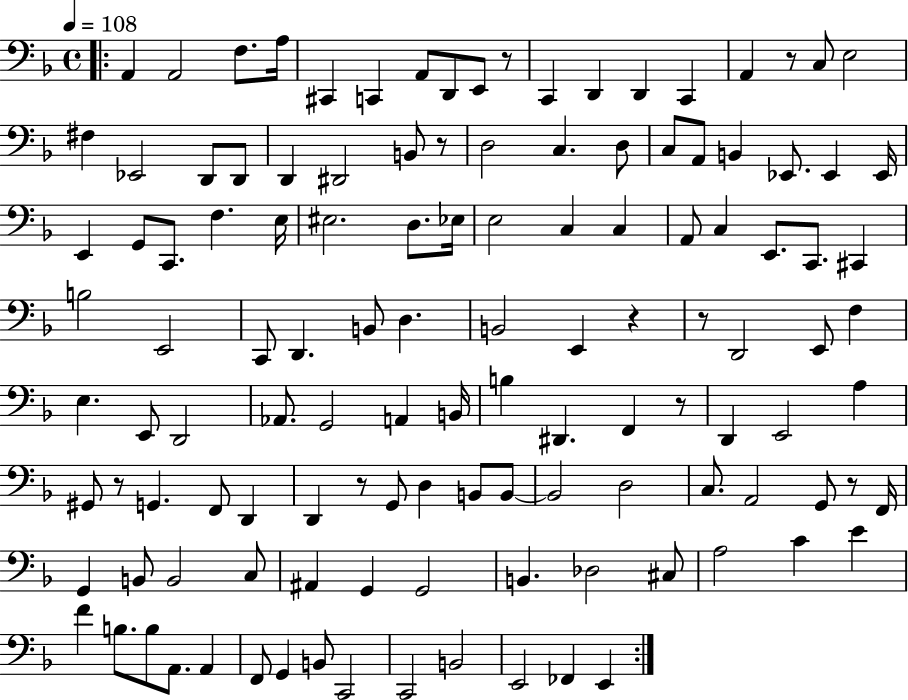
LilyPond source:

{
  \clef bass
  \time 4/4
  \defaultTimeSignature
  \key f \major
  \tempo 4 = 108
  \repeat volta 2 { \bar ".|:" a,4 a,2 f8. a16 | cis,4 c,4 a,8 d,8 e,8 r8 | c,4 d,4 d,4 c,4 | a,4 r8 c8 e2 | \break fis4 ees,2 d,8 d,8 | d,4 dis,2 b,8 r8 | d2 c4. d8 | c8 a,8 b,4 ees,8. ees,4 ees,16 | \break e,4 g,8 c,8. f4. e16 | eis2. d8. ees16 | e2 c4 c4 | a,8 c4 e,8. c,8. cis,4 | \break b2 e,2 | c,8 d,4. b,8 d4. | b,2 e,4 r4 | r8 d,2 e,8 f4 | \break e4. e,8 d,2 | aes,8. g,2 a,4 b,16 | b4 dis,4. f,4 r8 | d,4 e,2 a4 | \break gis,8 r8 g,4. f,8 d,4 | d,4 r8 g,8 d4 b,8 b,8~ | b,2 d2 | c8. a,2 g,8 r8 f,16 | \break g,4 b,8 b,2 c8 | ais,4 g,4 g,2 | b,4. des2 cis8 | a2 c'4 e'4 | \break f'4 b8. b8 a,8. a,4 | f,8 g,4 b,8 c,2 | c,2 b,2 | e,2 fes,4 e,4 | \break }
}